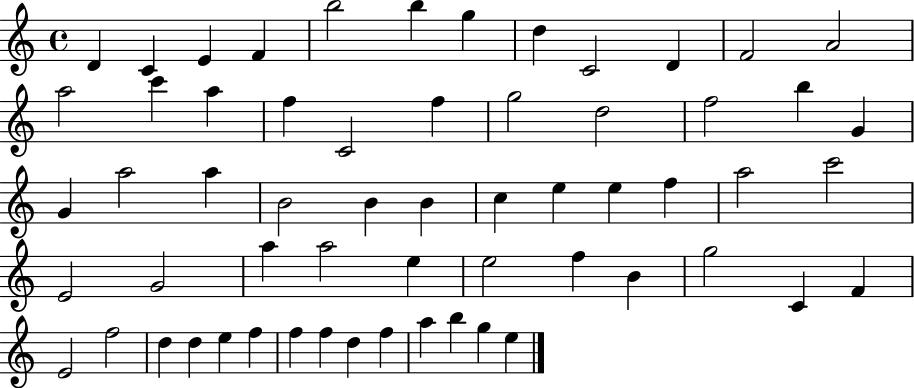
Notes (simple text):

D4/q C4/q E4/q F4/q B5/h B5/q G5/q D5/q C4/h D4/q F4/h A4/h A5/h C6/q A5/q F5/q C4/h F5/q G5/h D5/h F5/h B5/q G4/q G4/q A5/h A5/q B4/h B4/q B4/q C5/q E5/q E5/q F5/q A5/h C6/h E4/h G4/h A5/q A5/h E5/q E5/h F5/q B4/q G5/h C4/q F4/q E4/h F5/h D5/q D5/q E5/q F5/q F5/q F5/q D5/q F5/q A5/q B5/q G5/q E5/q